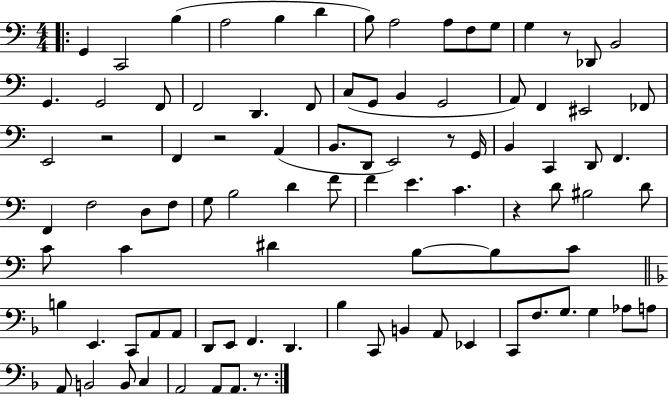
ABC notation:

X:1
T:
M:4/4
L:1/8
K:C clef=bass
|: G,,2 C,,4 (B,2 | A,4 B,2 D2 | B,) A,4 A, F, G, | G,2 z _D,, B,,4 |
G,,3 G,,4 F,, | F,,4 D,,3 F,, | (C, G,, B,,2 G,,4 | A,,) F,,2 ^E,,4 _F,, |
E,,4 z4 | F,,2 z4 (A,,2 | B,,3/2 D,, E,,4) z G,,/2 | B,,2 C,,2 D,, F,,3 |
F,,2 F,4 D, F, | G, B,4 D2 F | F2 E3 C3 | z2 D ^B,4 D |
C C2 ^D2 B,- B, C ||
K:Dm clef=bass
=B,2 E,,3 C,, A,, A,, | D,, E,, F,,3 D,,3 | B,2 C,, =B,,2 A,, _E,,2 | C,, F,3/2 G,3/2 G,2 _A, =A, |
A,, =B,,4 =B,, C,2 | A,,4 A,, A,,3/2 z3/2 :|